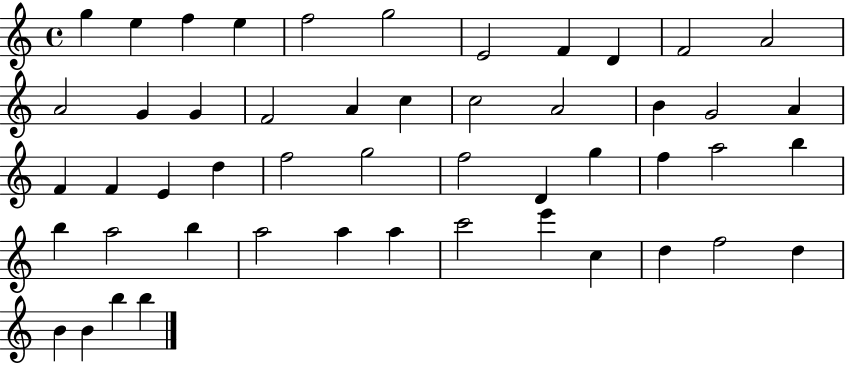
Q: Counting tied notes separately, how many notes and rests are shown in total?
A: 50